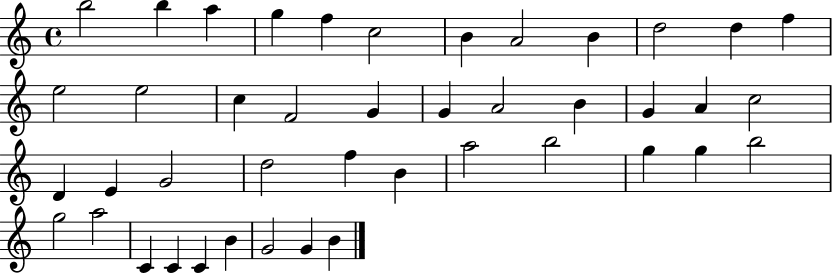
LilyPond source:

{
  \clef treble
  \time 4/4
  \defaultTimeSignature
  \key c \major
  b''2 b''4 a''4 | g''4 f''4 c''2 | b'4 a'2 b'4 | d''2 d''4 f''4 | \break e''2 e''2 | c''4 f'2 g'4 | g'4 a'2 b'4 | g'4 a'4 c''2 | \break d'4 e'4 g'2 | d''2 f''4 b'4 | a''2 b''2 | g''4 g''4 b''2 | \break g''2 a''2 | c'4 c'4 c'4 b'4 | g'2 g'4 b'4 | \bar "|."
}